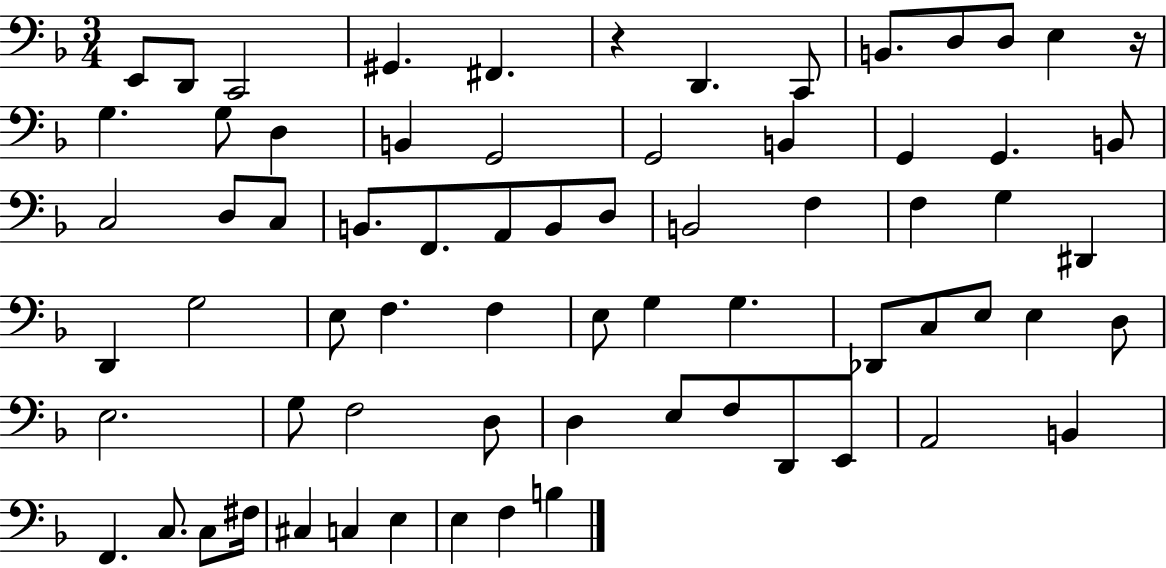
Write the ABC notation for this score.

X:1
T:
M:3/4
L:1/8
K:F clef=bass
E,, D,, C,,4 | ^G,,3 ^F,,3 | z2 D,,3 C,, | =B,,3/2 D, D, E,2 z/2 |
G,3 G, D,2 | =B,,2 G,,4 | G,,4 =B,,2 | G,,2 G,,3 =B,, |
C,4 D, C, | =B,,3/2 F,,3/2 A,, =B,, D, | =B,,4 F,2 | F,2 G,2 ^D,,2 |
D,,2 G,4 | E, F,3 F,2 | E, G,2 G,3 | _D,, C, E, E,2 =D, |
E,6 | G, F,4 D, | D,2 E, F, D,, E,, | A,,4 =B,,2 |
F,,3 C,3/2 C, ^F,/2 | ^C,2 =C,2 E,2 | E,2 F,2 =B,2 |]